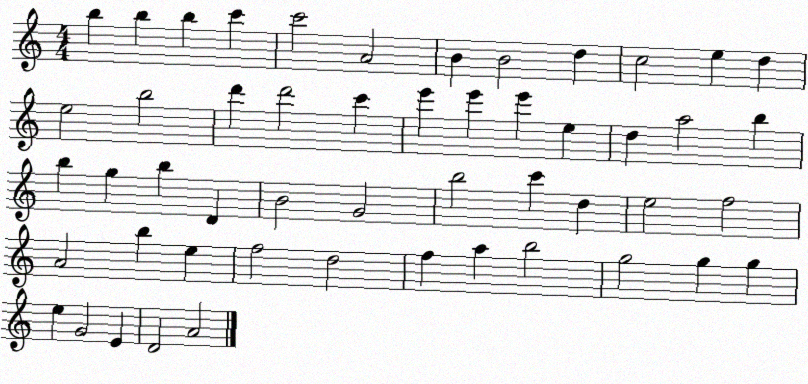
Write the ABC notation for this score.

X:1
T:
M:4/4
L:1/8
K:C
b2 b2 b2 c'2 | c'4 A4 | B2 B4 d2 | c4 e2 d2 |
e4 b4 | d'2 d'4 c'2 | e'2 e'2 e'2 e2 | d2 a4 b2 |
b2 g2 b2 D2 | B4 G4 | b4 c'2 d2 | e4 f4 |
A4 b2 e2 | f4 d4 | f2 a2 b4 | g4 g2 g2 |
e2 G4 E2 | D4 A4 |]